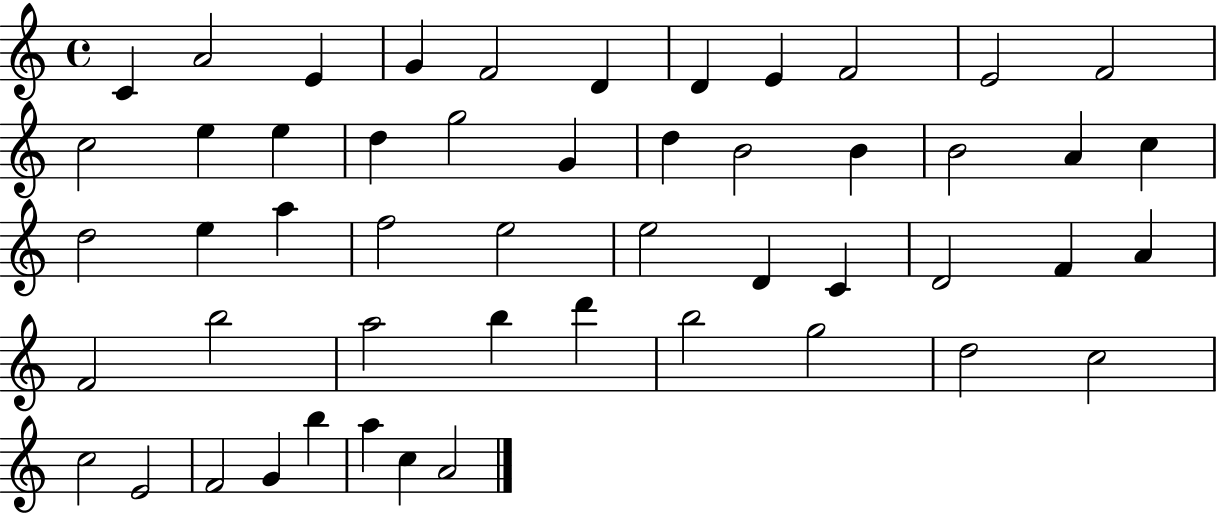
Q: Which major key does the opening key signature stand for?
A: C major